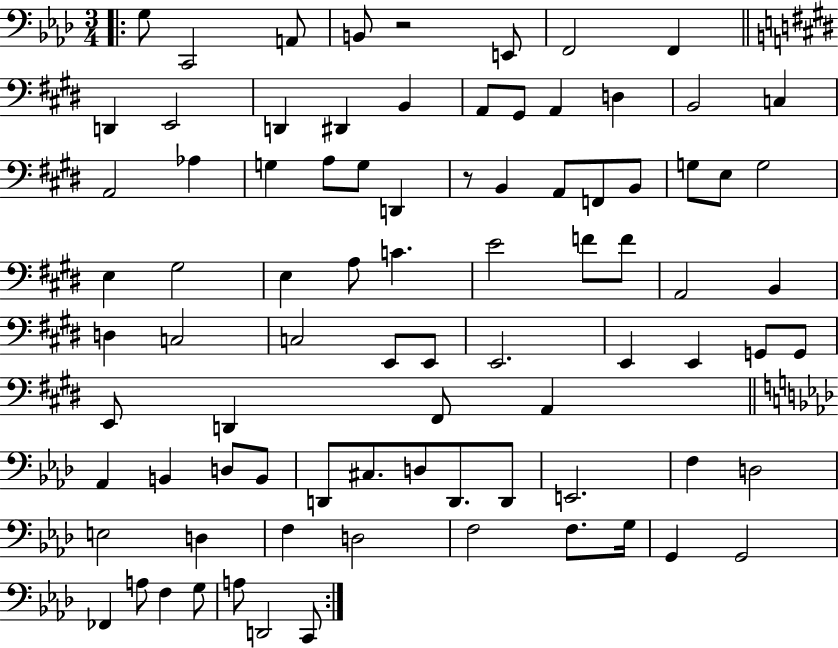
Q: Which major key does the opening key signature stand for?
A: Ab major